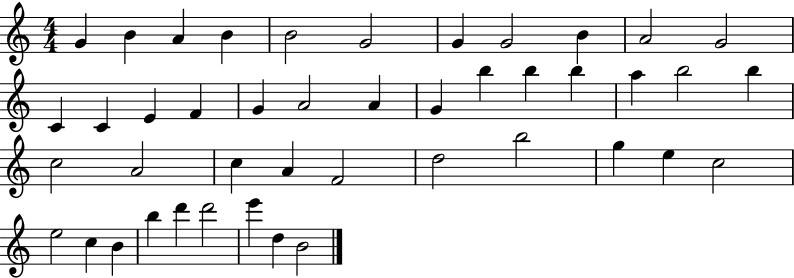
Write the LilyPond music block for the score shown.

{
  \clef treble
  \numericTimeSignature
  \time 4/4
  \key c \major
  g'4 b'4 a'4 b'4 | b'2 g'2 | g'4 g'2 b'4 | a'2 g'2 | \break c'4 c'4 e'4 f'4 | g'4 a'2 a'4 | g'4 b''4 b''4 b''4 | a''4 b''2 b''4 | \break c''2 a'2 | c''4 a'4 f'2 | d''2 b''2 | g''4 e''4 c''2 | \break e''2 c''4 b'4 | b''4 d'''4 d'''2 | e'''4 d''4 b'2 | \bar "|."
}